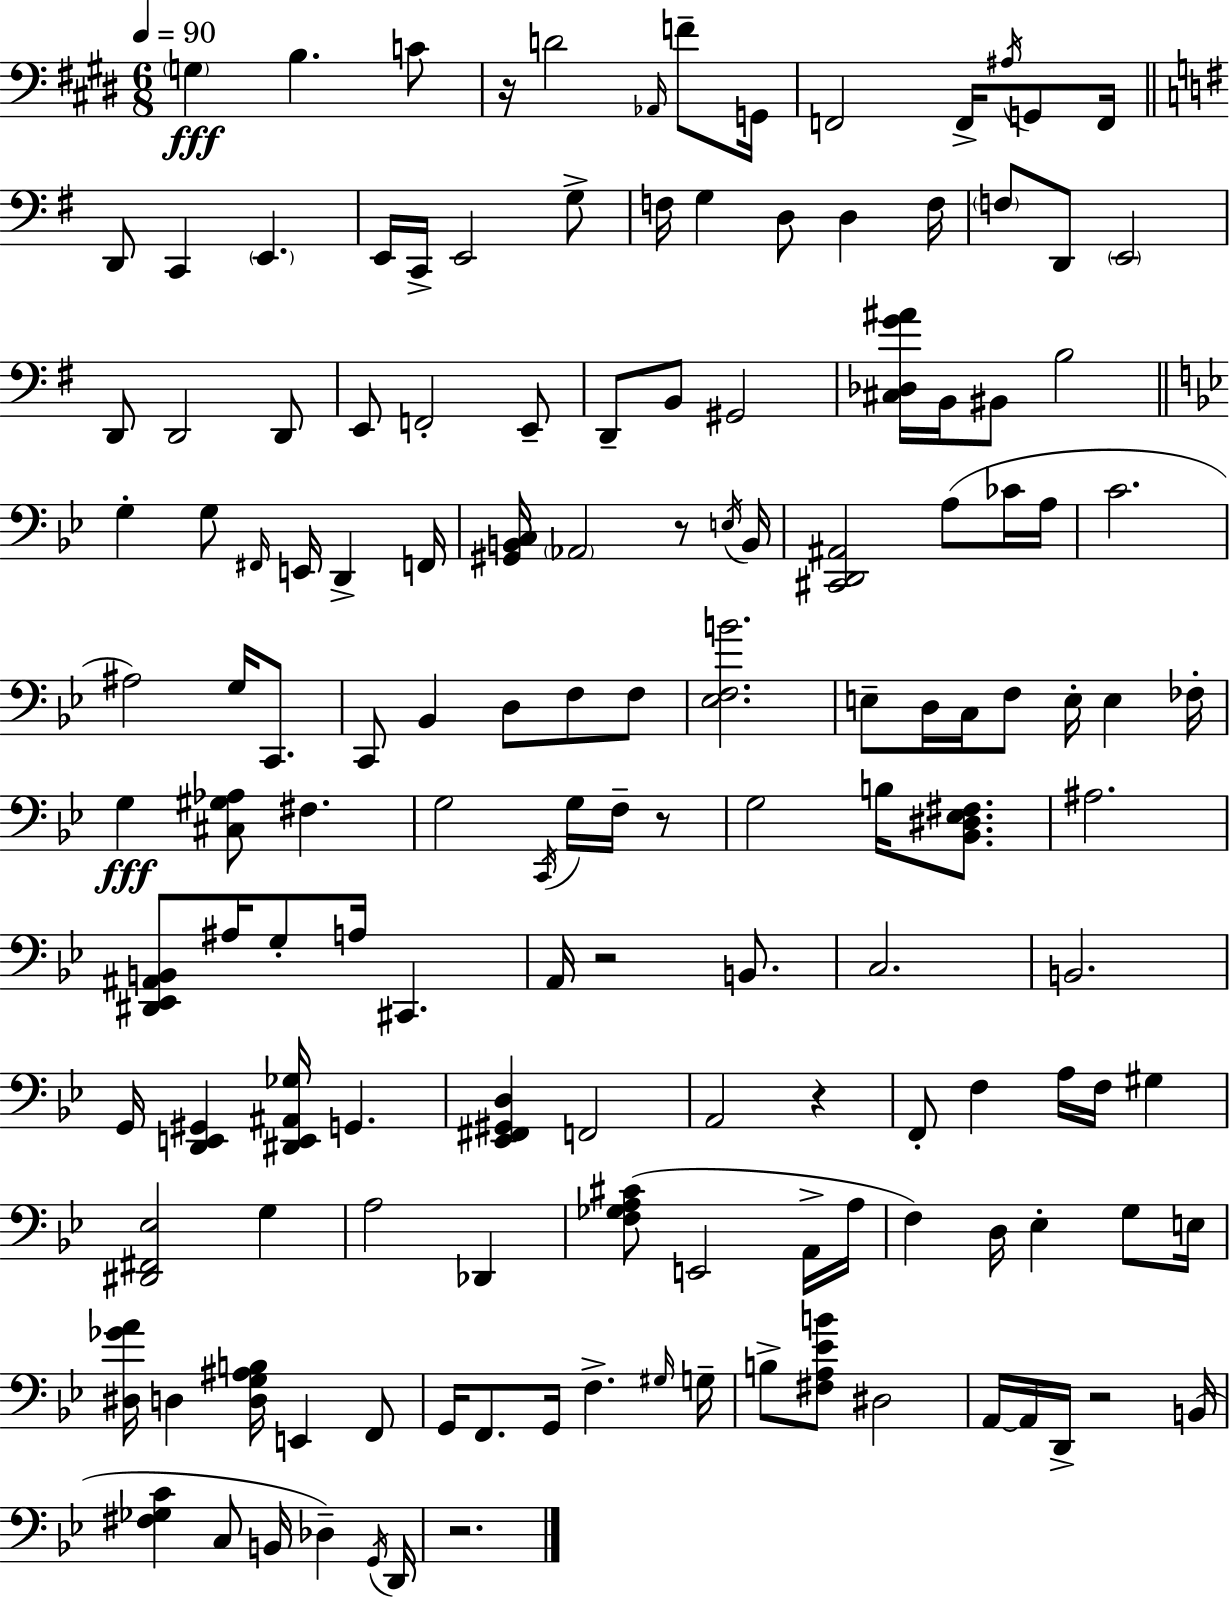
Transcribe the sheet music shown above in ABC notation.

X:1
T:
M:6/8
L:1/8
Q:1/4=90
K:E clef=bass
!fff!=G,2 B,3 =C | z/2 =D4 {_A,,/2} !tenuto!=F =G,,/2 | =F,,4 !accent!=F,,/2 {/^A,/2} =G,, =F,,/2 ||
K:G clef=bass
D,, C,,2 E,,3 | E,,/2 !accent!C,,/2 E,,4 !accent!G, | =F,/2 G,2 D, D,2 =F,/2 | =F, D,, E,,4 |
D,, D,,4 D,, | E,, .=F,,4 !tenuto!E,, | !tenuto!D,, B,, ^G,,4 | [^C,_D,G^A]/2 B,,/2 ^B,, =B,4 ||
K:Bb clef=bass
.G,2 G, {^F,,/2} =E,,/2 !accent!D,,2 =F,,/2 | [^G,,=B,,C,]/2 _A,,4 z {/=E,/2} =B,,/2 | [^C,,D,,^A,,]4 (=A, _C/2 =A,/2 | C6 |
^A,4) G,/2 C,,3/2 | C,, B,,2 D, F, F, | [E,F,=B]6 | !tenuto!=E, D,/2 C,/2 F, .=E,/2 =E,2 ._F,/2 |
!fff!G,2 [^C,^G,_A,] ^F,3 | G,4 {/C,,/2} G,/2 !tenuto!F,/2 z | G,4 =B,/2 [_B,,^D,E,^F,]3/2 | ^A,6 |
[^D,,E,,^A,,=B,,] ^A,/2 .G, =A,/2 ^C,,3 | A,,/2 z4 =B,,3/2 | C,6 | =B,,6 |
G,,/2 [D,,=E,,^G,,]2 [^D,,=E,,^A,,_G,]/2 =G,,3 | [E,,^F,,^G,,D,]2 =F,,4 | A,,4 z2 | .F,, F,2 A,/2 F,/2 ^G,2 |
[^D,,^F,,E,]4 G,2 | A,4 _D,,2 | ([F,_G,A,^C] =E,,4 !accent!A,,/2 A,/2 | F,2) D,/2 .E,2 G, =E,/2 |
[^D,_GA]/2 =D,2 [=D,=G,^A,=B,]/2 =E,,2 F,, | G,,/2 F,,3/2 G,,/2 !accent!F,3 {^G,/2} !tenuto!=G,/2 | !accent!=B, [^F,A,E=B] ^D,4 | A,,/2- A,,/2 !accent!D,,/2 z4 (=B,,/2 |
[^F,_G,C]2 C, =B,,/2 !tenuto!_D,2) {/=G,,/2} =D,,/2 | z6 |]